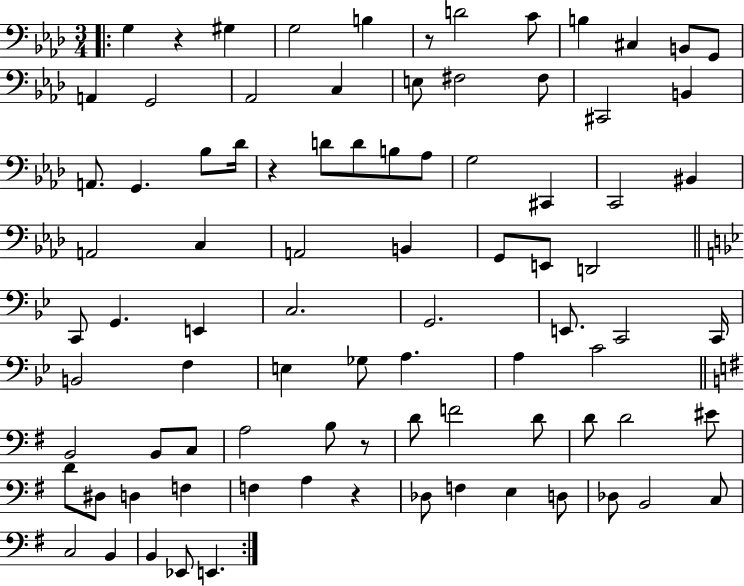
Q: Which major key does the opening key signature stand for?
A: Ab major